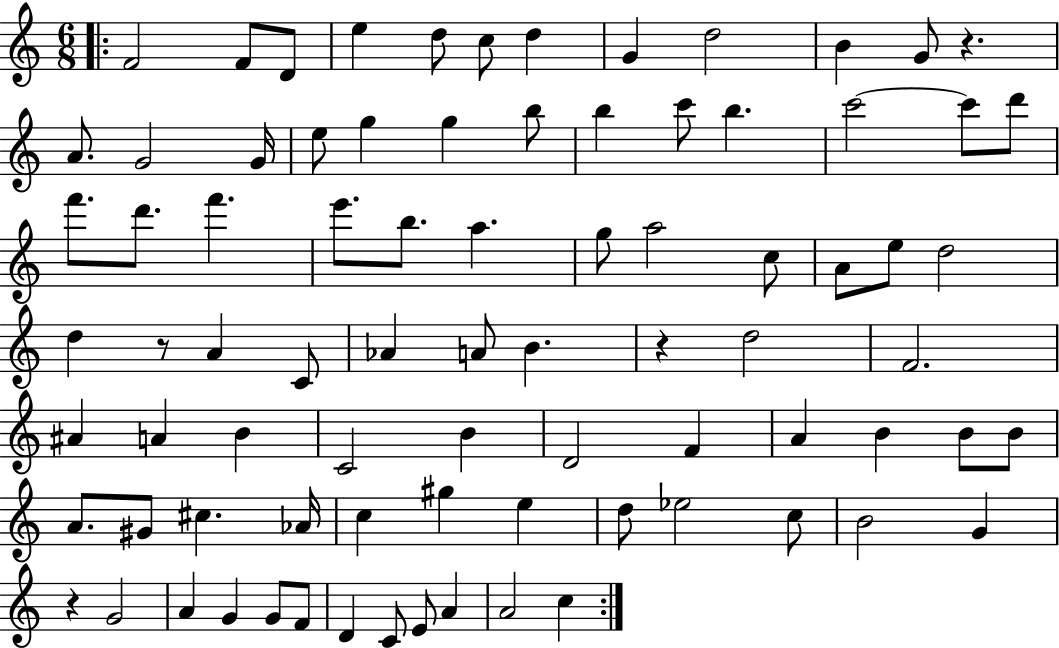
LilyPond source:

{
  \clef treble
  \numericTimeSignature
  \time 6/8
  \key c \major
  \repeat volta 2 { \bar ".|:" f'2 f'8 d'8 | e''4 d''8 c''8 d''4 | g'4 d''2 | b'4 g'8 r4. | \break a'8. g'2 g'16 | e''8 g''4 g''4 b''8 | b''4 c'''8 b''4. | c'''2~ c'''8 d'''8 | \break f'''8. d'''8. f'''4. | e'''8. b''8. a''4. | g''8 a''2 c''8 | a'8 e''8 d''2 | \break d''4 r8 a'4 c'8 | aes'4 a'8 b'4. | r4 d''2 | f'2. | \break ais'4 a'4 b'4 | c'2 b'4 | d'2 f'4 | a'4 b'4 b'8 b'8 | \break a'8. gis'8 cis''4. aes'16 | c''4 gis''4 e''4 | d''8 ees''2 c''8 | b'2 g'4 | \break r4 g'2 | a'4 g'4 g'8 f'8 | d'4 c'8 e'8 a'4 | a'2 c''4 | \break }
}